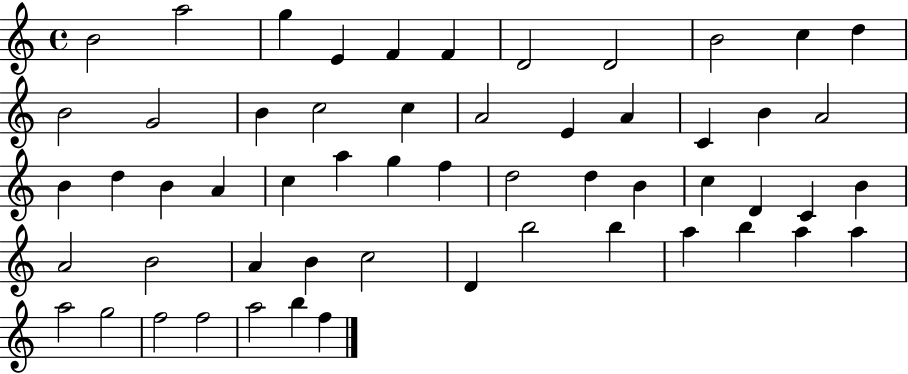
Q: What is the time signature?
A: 4/4